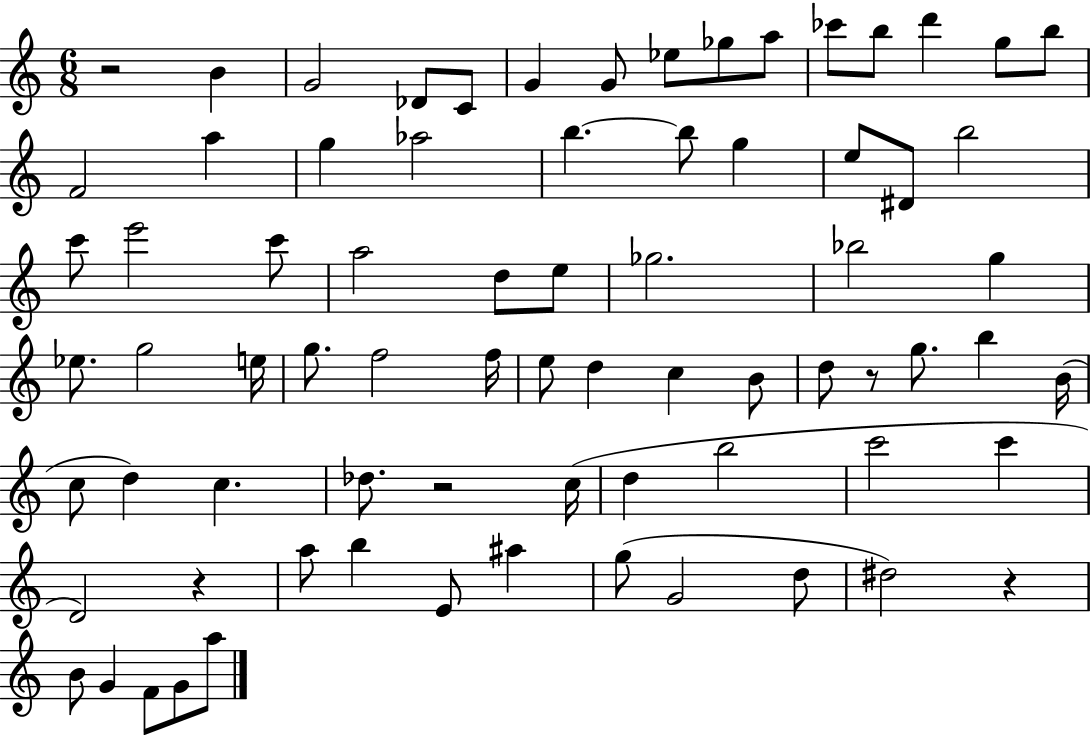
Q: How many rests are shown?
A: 5